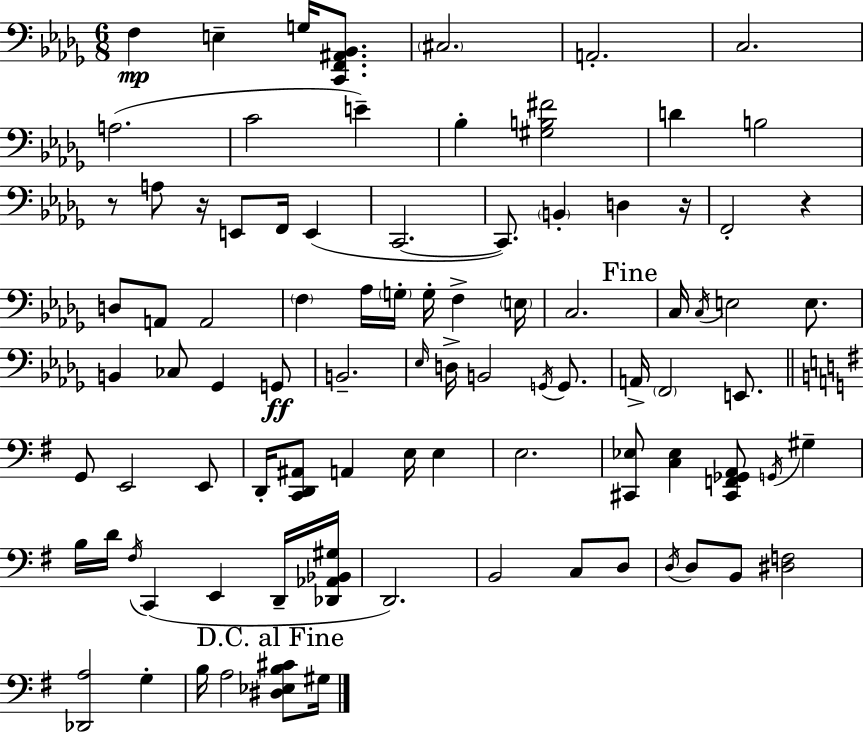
F3/q E3/q G3/s [C2,F2,A#2,Bb2]/e. C#3/h. A2/h. C3/h. A3/h. C4/h E4/q Bb3/q [G#3,B3,F#4]/h D4/q B3/h R/e A3/e R/s E2/e F2/s E2/q C2/h. C2/e. B2/q D3/q R/s F2/h R/q D3/e A2/e A2/h F3/q Ab3/s G3/s G3/s F3/q E3/s C3/h. C3/s {C3/s} E3/h E3/e. B2/q Cb3/e Gb2/q G2/e B2/h. {Eb3/s} D3/s B2/h {G2/s} G2/e. A2/s F2/h E2/e. G2/e E2/h E2/e D2/s [C2,D2,A#2]/e A2/q E3/s E3/q E3/h. [C#2,Eb3]/e [C3,Eb3]/q [C#2,F2,Gb2,A2]/e {G2/s} G#3/q B3/s D4/s {F#3/s} C2/q E2/q D2/s [Db2,Ab2,Bb2,G#3]/s D2/h. B2/h C3/e D3/e {D3/s} D3/e B2/e [D#3,F3]/h [Db2,A3]/h G3/q B3/s A3/h [D#3,Eb3,B3,C#4]/e G#3/s